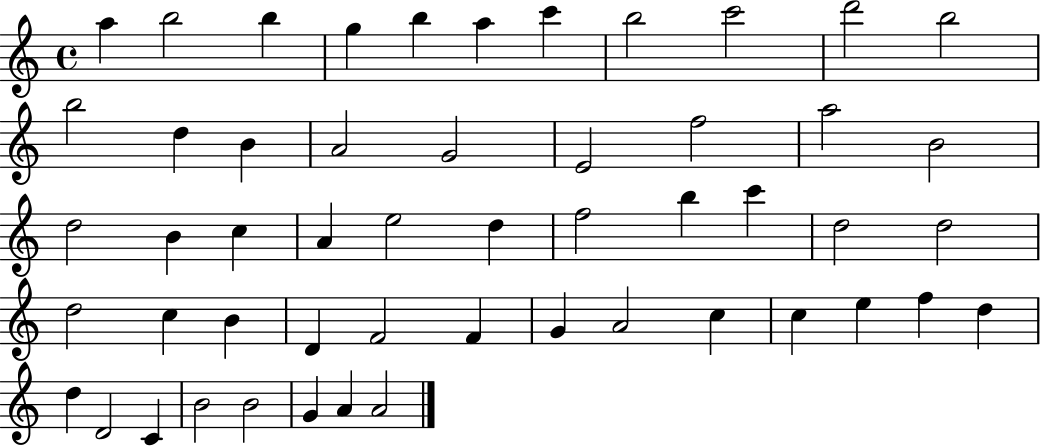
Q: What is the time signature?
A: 4/4